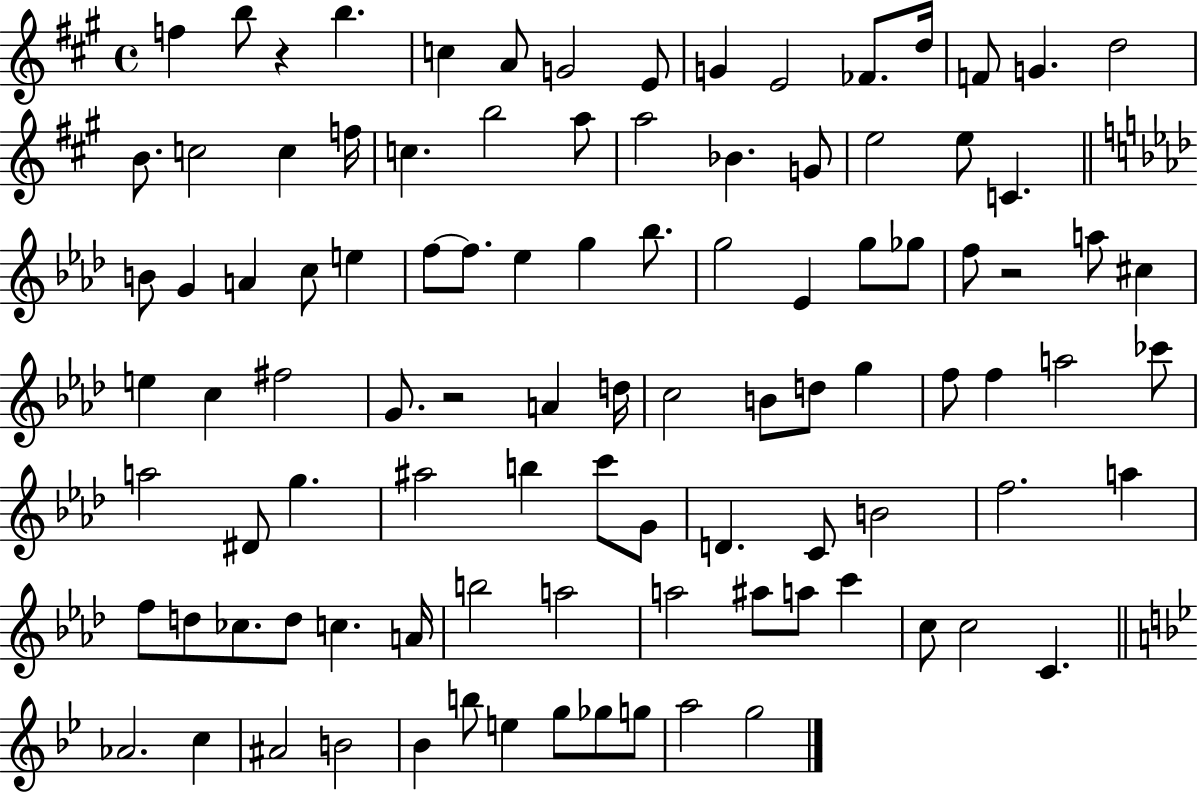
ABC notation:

X:1
T:
M:C
L:1/8
K:A
=f2 b z2 b3 | =c2 A =G4 E | =G2 E4 _F3/2 d/2 | =F =G3 d4 |
B3/2 =c4 =c2 =f/2 | =c3 b4 a | a4 _B3 =G | e4 e =C3 ||
K:Fm
=B G2 =A2 c =e2 | f- f3/2 e2 g2 b3/2 | g4 E2 g _g | f z4 =a ^c2 |
=e2 c2 ^f4 | G3/2 z4 =A2 =d/2 | c4 =B =d g2 | f f2 =a4 _c' |
=a4 ^D g3 | ^a4 =b2 c' G | =D3 C =B4 | f6 =a2 |
f =d _c3/2 =d =c3 =A/2 | =b4 =a4 | =a4 ^a =a c'2 | c c4 C3 ||
K:Bb
_A6 c2 | ^A4 =B4 | B2 =b =e2 g _g =g | a4 g4 |]